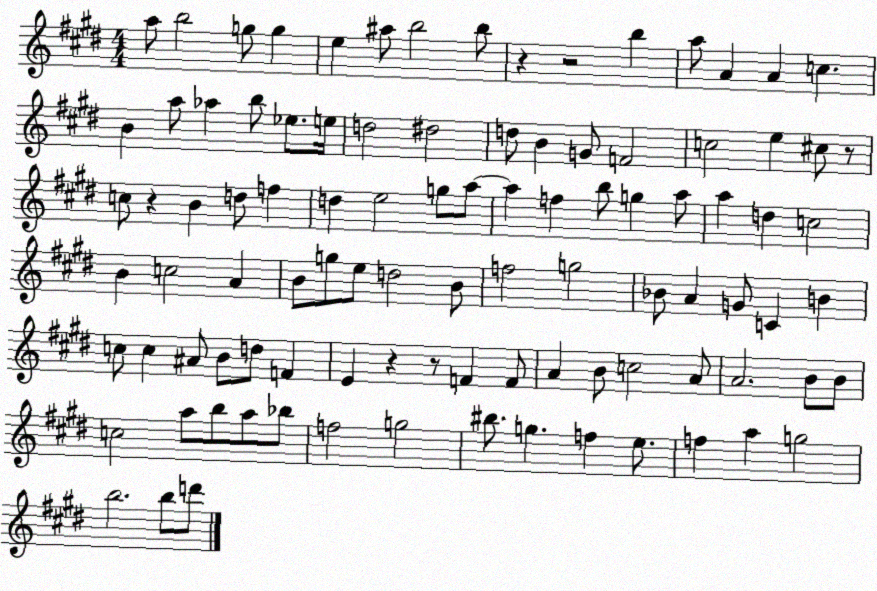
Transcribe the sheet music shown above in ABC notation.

X:1
T:
M:4/4
L:1/8
K:E
a b4 =g =g2 | e2 ^a b4 b | z2 z4 b2 | a A2 A2 =c3 |
B2 a _a2 b _e3/2 =e/2 | =d4 ^d4 | =d B2 =G =F4 | =c4 e2 ^c z |
=c z2 B2 =d =f2 | =d2 e4 =g a- | a2 =f2 b =g2 a | a2 =d2 =c4 |
B2 =c4 A2 | B =g e =d4 B | =f4 =g4 | _B A2 =G =C2 =B2 |
=c =c2 ^A B =d =F2 | E2 z2 z =F2 =F | A2 B =c4 A | A6 B B |
=c4 a b a _b | =f4 =g4 | ^b3/2 =g3 =f2 e3/2 | =f2 a2 =g4 |
b6 b =d' |]